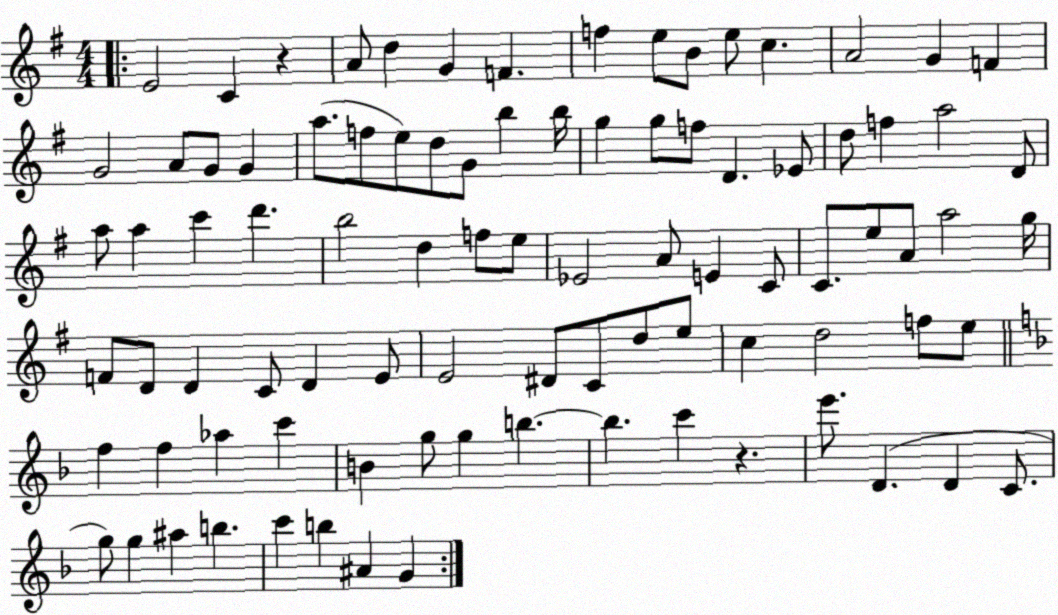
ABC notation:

X:1
T:
M:4/4
L:1/8
K:G
|: E4 C2 z2 | A d2 G2 =F3 | =f2 e B e c3 | A4 G2 =F2 |
G4 A G G2 | (a3/2 =f e) d G b2 b/2 | g2 g =f D3 _E | d =f2 a4 D |
a a2 c'2 d'3 | b4 d2 =f e | _E4 A =E2 C | C3/2 e A a4 g/2 |
=F D D2 C D2 E | E4 ^D C =d e | c2 d4 =f e ||
K:Dm
f2 f2 _a2 c'2 | =B2 g g2 =b3- | =b3 c'2 z3 | e'3/2 (D3 D2 C3/2 |
g) g2 ^a2 =b3 | c'2 =b2 ^A2 G2 :|